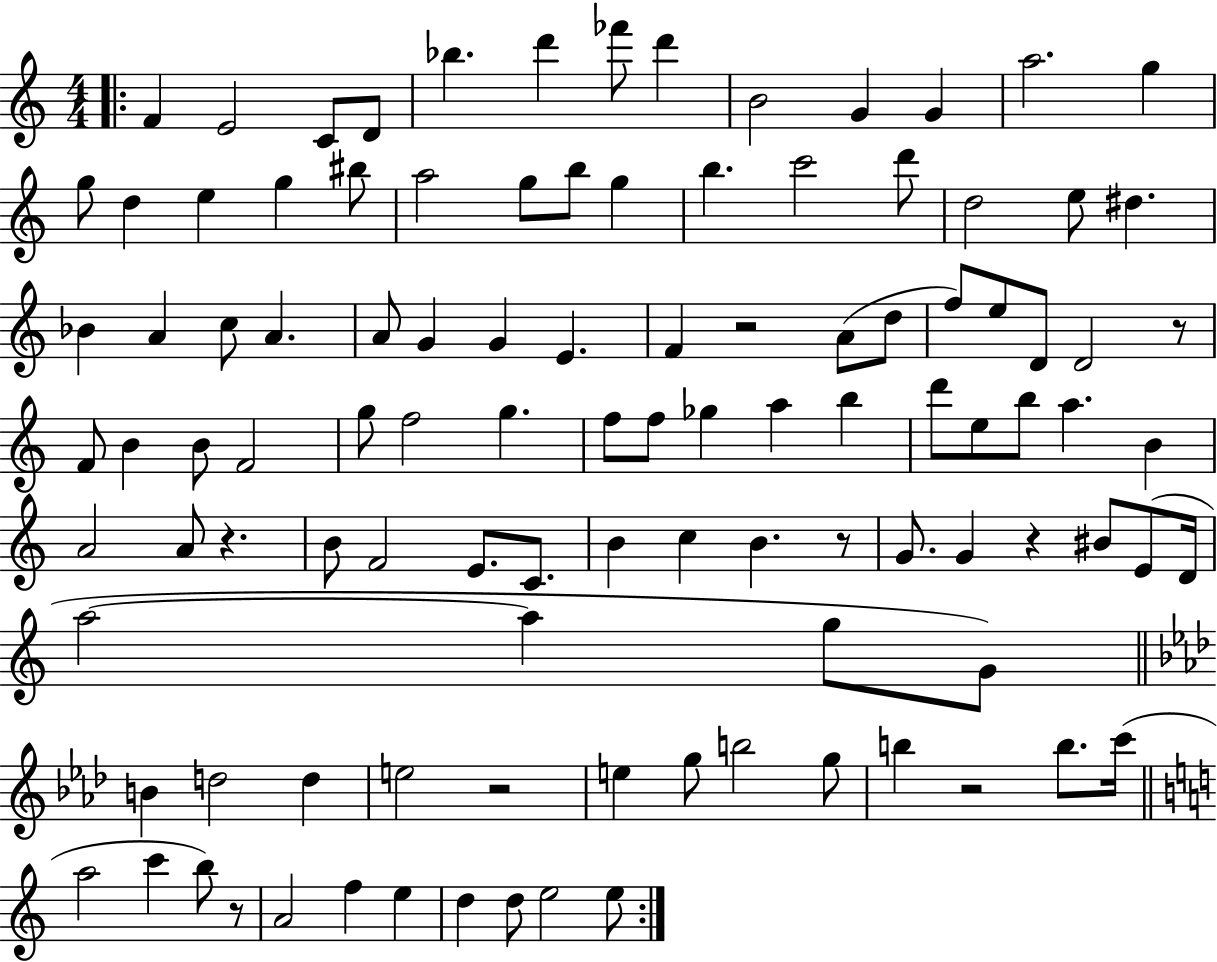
X:1
T:
M:4/4
L:1/8
K:C
|: F2 E4 C D | _b3 d'2 _f' d'2 | B4 G2 G2 | a6 g2 |
g d2 e2 g2 ^b | a4 g b g2 | b3 c'4 d' | d4 e ^d3 |
_B2 A2 c A3 | A G2 G2 E3 | F2 z4 (A d | f) e D D4 z |
F B2 B F4 | g f4 g3 | f f _g2 a2 b2 | d' e b a3 B2 |
A4 A z3 | B F4 E3/2 C3/2 | B2 c2 B3 z | G3/2 G2 z2 ^B (E D/2 |
a4- a2 g G) ||
K:Fm
=B2 =d4 =d2 | =e4 z4 | =e2 g =b4 g | =b2 z4 =b3/2 (c'/2 ||
K:Am
a4 c'2 b) z | A4 f2 e2 | d2 d e4 e :|